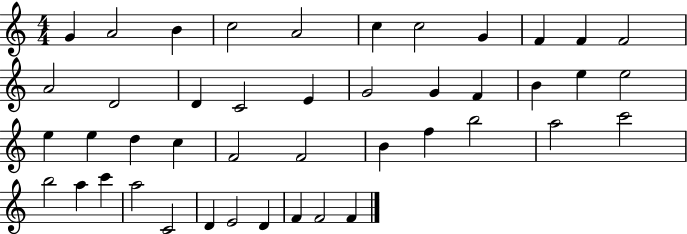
X:1
T:
M:4/4
L:1/8
K:C
G2 A4 B2 | c4 A4 | c2 c4 G2 | F2 F2 F4 |
A4 D4 | D2 C4 E2 | G4 G2 F2 | B2 e2 e4 |
e2 e2 d2 c2 | F4 F4 | B2 f2 b4 | a4 c'4 |
b4 a2 c'2 | a4 C4 | D2 E4 D2 | F2 F4 F2 |]